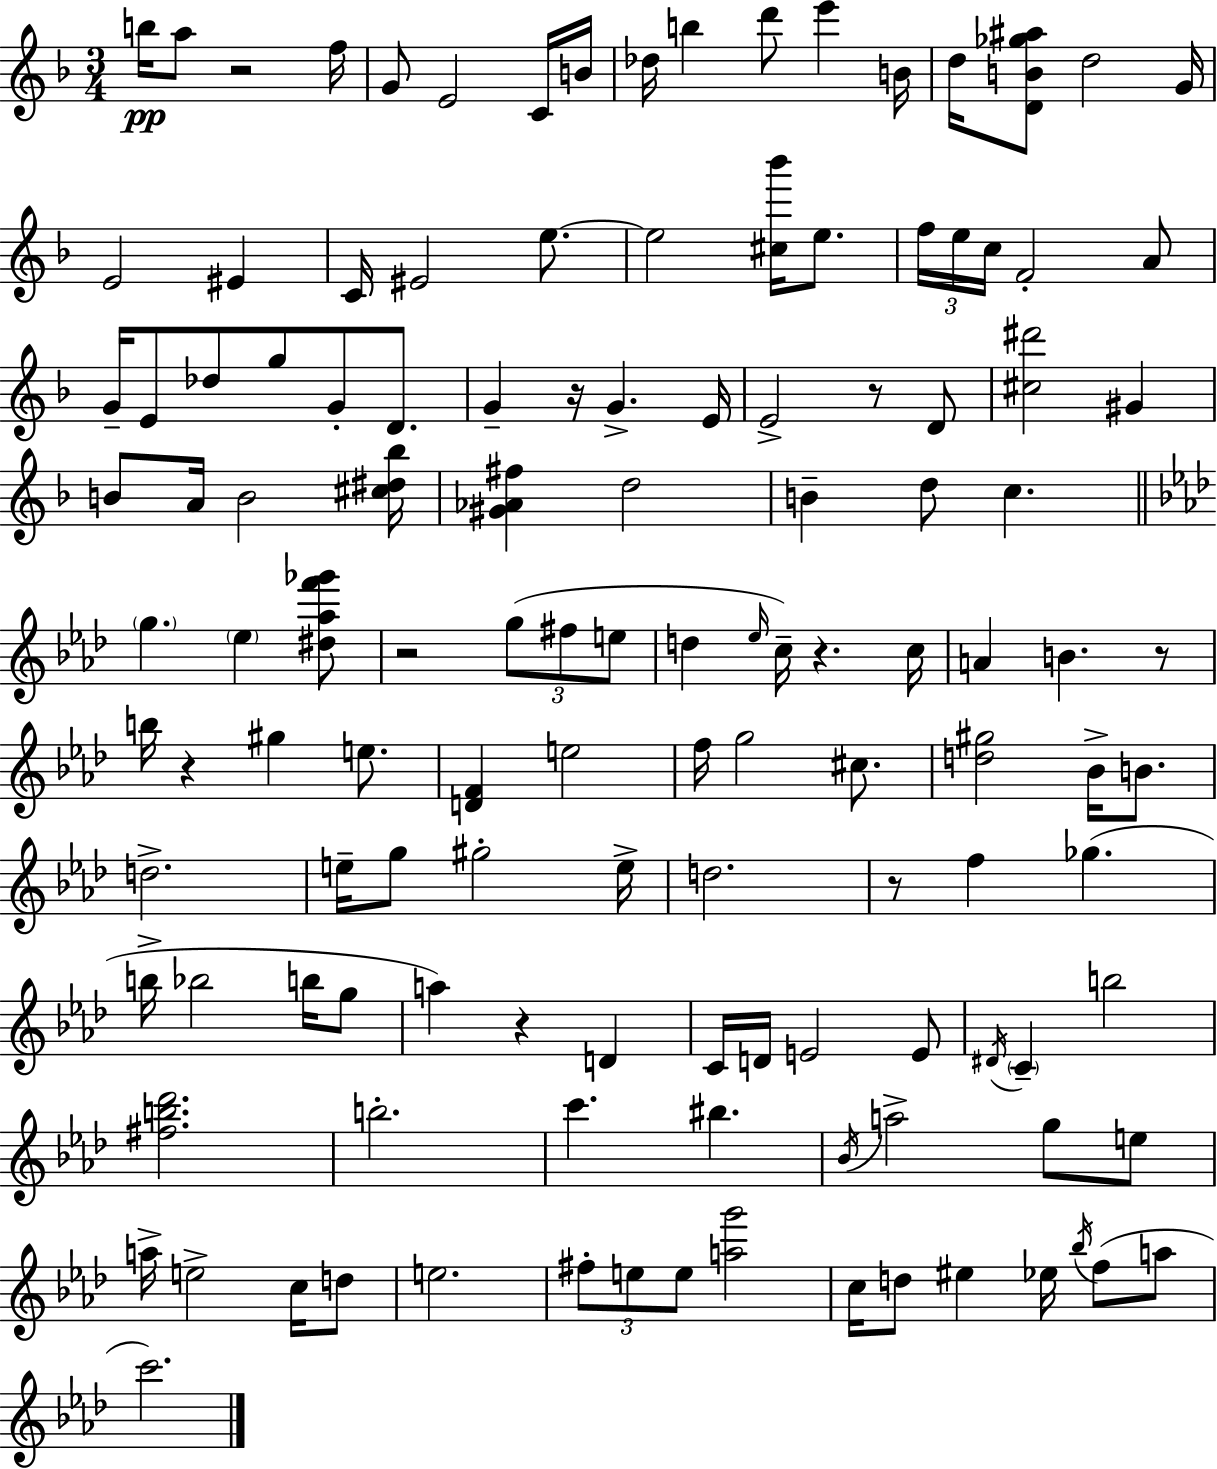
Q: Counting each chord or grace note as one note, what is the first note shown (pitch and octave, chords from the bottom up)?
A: B5